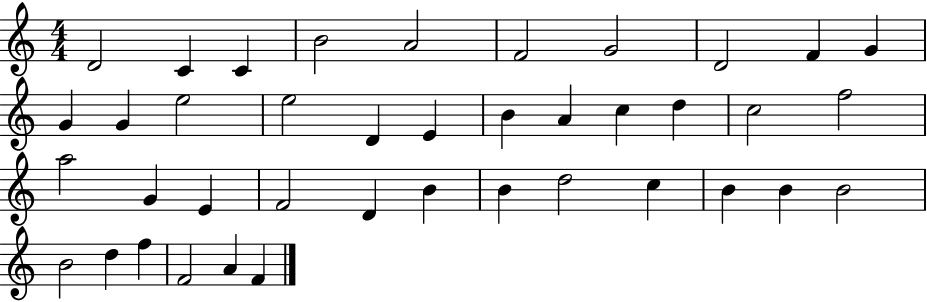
D4/h C4/q C4/q B4/h A4/h F4/h G4/h D4/h F4/q G4/q G4/q G4/q E5/h E5/h D4/q E4/q B4/q A4/q C5/q D5/q C5/h F5/h A5/h G4/q E4/q F4/h D4/q B4/q B4/q D5/h C5/q B4/q B4/q B4/h B4/h D5/q F5/q F4/h A4/q F4/q